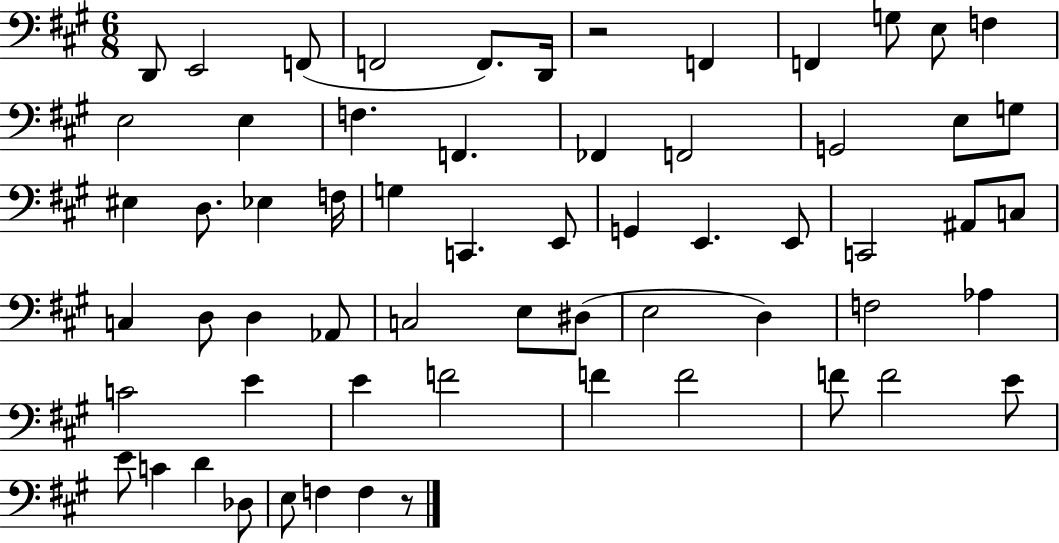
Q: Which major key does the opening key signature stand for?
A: A major